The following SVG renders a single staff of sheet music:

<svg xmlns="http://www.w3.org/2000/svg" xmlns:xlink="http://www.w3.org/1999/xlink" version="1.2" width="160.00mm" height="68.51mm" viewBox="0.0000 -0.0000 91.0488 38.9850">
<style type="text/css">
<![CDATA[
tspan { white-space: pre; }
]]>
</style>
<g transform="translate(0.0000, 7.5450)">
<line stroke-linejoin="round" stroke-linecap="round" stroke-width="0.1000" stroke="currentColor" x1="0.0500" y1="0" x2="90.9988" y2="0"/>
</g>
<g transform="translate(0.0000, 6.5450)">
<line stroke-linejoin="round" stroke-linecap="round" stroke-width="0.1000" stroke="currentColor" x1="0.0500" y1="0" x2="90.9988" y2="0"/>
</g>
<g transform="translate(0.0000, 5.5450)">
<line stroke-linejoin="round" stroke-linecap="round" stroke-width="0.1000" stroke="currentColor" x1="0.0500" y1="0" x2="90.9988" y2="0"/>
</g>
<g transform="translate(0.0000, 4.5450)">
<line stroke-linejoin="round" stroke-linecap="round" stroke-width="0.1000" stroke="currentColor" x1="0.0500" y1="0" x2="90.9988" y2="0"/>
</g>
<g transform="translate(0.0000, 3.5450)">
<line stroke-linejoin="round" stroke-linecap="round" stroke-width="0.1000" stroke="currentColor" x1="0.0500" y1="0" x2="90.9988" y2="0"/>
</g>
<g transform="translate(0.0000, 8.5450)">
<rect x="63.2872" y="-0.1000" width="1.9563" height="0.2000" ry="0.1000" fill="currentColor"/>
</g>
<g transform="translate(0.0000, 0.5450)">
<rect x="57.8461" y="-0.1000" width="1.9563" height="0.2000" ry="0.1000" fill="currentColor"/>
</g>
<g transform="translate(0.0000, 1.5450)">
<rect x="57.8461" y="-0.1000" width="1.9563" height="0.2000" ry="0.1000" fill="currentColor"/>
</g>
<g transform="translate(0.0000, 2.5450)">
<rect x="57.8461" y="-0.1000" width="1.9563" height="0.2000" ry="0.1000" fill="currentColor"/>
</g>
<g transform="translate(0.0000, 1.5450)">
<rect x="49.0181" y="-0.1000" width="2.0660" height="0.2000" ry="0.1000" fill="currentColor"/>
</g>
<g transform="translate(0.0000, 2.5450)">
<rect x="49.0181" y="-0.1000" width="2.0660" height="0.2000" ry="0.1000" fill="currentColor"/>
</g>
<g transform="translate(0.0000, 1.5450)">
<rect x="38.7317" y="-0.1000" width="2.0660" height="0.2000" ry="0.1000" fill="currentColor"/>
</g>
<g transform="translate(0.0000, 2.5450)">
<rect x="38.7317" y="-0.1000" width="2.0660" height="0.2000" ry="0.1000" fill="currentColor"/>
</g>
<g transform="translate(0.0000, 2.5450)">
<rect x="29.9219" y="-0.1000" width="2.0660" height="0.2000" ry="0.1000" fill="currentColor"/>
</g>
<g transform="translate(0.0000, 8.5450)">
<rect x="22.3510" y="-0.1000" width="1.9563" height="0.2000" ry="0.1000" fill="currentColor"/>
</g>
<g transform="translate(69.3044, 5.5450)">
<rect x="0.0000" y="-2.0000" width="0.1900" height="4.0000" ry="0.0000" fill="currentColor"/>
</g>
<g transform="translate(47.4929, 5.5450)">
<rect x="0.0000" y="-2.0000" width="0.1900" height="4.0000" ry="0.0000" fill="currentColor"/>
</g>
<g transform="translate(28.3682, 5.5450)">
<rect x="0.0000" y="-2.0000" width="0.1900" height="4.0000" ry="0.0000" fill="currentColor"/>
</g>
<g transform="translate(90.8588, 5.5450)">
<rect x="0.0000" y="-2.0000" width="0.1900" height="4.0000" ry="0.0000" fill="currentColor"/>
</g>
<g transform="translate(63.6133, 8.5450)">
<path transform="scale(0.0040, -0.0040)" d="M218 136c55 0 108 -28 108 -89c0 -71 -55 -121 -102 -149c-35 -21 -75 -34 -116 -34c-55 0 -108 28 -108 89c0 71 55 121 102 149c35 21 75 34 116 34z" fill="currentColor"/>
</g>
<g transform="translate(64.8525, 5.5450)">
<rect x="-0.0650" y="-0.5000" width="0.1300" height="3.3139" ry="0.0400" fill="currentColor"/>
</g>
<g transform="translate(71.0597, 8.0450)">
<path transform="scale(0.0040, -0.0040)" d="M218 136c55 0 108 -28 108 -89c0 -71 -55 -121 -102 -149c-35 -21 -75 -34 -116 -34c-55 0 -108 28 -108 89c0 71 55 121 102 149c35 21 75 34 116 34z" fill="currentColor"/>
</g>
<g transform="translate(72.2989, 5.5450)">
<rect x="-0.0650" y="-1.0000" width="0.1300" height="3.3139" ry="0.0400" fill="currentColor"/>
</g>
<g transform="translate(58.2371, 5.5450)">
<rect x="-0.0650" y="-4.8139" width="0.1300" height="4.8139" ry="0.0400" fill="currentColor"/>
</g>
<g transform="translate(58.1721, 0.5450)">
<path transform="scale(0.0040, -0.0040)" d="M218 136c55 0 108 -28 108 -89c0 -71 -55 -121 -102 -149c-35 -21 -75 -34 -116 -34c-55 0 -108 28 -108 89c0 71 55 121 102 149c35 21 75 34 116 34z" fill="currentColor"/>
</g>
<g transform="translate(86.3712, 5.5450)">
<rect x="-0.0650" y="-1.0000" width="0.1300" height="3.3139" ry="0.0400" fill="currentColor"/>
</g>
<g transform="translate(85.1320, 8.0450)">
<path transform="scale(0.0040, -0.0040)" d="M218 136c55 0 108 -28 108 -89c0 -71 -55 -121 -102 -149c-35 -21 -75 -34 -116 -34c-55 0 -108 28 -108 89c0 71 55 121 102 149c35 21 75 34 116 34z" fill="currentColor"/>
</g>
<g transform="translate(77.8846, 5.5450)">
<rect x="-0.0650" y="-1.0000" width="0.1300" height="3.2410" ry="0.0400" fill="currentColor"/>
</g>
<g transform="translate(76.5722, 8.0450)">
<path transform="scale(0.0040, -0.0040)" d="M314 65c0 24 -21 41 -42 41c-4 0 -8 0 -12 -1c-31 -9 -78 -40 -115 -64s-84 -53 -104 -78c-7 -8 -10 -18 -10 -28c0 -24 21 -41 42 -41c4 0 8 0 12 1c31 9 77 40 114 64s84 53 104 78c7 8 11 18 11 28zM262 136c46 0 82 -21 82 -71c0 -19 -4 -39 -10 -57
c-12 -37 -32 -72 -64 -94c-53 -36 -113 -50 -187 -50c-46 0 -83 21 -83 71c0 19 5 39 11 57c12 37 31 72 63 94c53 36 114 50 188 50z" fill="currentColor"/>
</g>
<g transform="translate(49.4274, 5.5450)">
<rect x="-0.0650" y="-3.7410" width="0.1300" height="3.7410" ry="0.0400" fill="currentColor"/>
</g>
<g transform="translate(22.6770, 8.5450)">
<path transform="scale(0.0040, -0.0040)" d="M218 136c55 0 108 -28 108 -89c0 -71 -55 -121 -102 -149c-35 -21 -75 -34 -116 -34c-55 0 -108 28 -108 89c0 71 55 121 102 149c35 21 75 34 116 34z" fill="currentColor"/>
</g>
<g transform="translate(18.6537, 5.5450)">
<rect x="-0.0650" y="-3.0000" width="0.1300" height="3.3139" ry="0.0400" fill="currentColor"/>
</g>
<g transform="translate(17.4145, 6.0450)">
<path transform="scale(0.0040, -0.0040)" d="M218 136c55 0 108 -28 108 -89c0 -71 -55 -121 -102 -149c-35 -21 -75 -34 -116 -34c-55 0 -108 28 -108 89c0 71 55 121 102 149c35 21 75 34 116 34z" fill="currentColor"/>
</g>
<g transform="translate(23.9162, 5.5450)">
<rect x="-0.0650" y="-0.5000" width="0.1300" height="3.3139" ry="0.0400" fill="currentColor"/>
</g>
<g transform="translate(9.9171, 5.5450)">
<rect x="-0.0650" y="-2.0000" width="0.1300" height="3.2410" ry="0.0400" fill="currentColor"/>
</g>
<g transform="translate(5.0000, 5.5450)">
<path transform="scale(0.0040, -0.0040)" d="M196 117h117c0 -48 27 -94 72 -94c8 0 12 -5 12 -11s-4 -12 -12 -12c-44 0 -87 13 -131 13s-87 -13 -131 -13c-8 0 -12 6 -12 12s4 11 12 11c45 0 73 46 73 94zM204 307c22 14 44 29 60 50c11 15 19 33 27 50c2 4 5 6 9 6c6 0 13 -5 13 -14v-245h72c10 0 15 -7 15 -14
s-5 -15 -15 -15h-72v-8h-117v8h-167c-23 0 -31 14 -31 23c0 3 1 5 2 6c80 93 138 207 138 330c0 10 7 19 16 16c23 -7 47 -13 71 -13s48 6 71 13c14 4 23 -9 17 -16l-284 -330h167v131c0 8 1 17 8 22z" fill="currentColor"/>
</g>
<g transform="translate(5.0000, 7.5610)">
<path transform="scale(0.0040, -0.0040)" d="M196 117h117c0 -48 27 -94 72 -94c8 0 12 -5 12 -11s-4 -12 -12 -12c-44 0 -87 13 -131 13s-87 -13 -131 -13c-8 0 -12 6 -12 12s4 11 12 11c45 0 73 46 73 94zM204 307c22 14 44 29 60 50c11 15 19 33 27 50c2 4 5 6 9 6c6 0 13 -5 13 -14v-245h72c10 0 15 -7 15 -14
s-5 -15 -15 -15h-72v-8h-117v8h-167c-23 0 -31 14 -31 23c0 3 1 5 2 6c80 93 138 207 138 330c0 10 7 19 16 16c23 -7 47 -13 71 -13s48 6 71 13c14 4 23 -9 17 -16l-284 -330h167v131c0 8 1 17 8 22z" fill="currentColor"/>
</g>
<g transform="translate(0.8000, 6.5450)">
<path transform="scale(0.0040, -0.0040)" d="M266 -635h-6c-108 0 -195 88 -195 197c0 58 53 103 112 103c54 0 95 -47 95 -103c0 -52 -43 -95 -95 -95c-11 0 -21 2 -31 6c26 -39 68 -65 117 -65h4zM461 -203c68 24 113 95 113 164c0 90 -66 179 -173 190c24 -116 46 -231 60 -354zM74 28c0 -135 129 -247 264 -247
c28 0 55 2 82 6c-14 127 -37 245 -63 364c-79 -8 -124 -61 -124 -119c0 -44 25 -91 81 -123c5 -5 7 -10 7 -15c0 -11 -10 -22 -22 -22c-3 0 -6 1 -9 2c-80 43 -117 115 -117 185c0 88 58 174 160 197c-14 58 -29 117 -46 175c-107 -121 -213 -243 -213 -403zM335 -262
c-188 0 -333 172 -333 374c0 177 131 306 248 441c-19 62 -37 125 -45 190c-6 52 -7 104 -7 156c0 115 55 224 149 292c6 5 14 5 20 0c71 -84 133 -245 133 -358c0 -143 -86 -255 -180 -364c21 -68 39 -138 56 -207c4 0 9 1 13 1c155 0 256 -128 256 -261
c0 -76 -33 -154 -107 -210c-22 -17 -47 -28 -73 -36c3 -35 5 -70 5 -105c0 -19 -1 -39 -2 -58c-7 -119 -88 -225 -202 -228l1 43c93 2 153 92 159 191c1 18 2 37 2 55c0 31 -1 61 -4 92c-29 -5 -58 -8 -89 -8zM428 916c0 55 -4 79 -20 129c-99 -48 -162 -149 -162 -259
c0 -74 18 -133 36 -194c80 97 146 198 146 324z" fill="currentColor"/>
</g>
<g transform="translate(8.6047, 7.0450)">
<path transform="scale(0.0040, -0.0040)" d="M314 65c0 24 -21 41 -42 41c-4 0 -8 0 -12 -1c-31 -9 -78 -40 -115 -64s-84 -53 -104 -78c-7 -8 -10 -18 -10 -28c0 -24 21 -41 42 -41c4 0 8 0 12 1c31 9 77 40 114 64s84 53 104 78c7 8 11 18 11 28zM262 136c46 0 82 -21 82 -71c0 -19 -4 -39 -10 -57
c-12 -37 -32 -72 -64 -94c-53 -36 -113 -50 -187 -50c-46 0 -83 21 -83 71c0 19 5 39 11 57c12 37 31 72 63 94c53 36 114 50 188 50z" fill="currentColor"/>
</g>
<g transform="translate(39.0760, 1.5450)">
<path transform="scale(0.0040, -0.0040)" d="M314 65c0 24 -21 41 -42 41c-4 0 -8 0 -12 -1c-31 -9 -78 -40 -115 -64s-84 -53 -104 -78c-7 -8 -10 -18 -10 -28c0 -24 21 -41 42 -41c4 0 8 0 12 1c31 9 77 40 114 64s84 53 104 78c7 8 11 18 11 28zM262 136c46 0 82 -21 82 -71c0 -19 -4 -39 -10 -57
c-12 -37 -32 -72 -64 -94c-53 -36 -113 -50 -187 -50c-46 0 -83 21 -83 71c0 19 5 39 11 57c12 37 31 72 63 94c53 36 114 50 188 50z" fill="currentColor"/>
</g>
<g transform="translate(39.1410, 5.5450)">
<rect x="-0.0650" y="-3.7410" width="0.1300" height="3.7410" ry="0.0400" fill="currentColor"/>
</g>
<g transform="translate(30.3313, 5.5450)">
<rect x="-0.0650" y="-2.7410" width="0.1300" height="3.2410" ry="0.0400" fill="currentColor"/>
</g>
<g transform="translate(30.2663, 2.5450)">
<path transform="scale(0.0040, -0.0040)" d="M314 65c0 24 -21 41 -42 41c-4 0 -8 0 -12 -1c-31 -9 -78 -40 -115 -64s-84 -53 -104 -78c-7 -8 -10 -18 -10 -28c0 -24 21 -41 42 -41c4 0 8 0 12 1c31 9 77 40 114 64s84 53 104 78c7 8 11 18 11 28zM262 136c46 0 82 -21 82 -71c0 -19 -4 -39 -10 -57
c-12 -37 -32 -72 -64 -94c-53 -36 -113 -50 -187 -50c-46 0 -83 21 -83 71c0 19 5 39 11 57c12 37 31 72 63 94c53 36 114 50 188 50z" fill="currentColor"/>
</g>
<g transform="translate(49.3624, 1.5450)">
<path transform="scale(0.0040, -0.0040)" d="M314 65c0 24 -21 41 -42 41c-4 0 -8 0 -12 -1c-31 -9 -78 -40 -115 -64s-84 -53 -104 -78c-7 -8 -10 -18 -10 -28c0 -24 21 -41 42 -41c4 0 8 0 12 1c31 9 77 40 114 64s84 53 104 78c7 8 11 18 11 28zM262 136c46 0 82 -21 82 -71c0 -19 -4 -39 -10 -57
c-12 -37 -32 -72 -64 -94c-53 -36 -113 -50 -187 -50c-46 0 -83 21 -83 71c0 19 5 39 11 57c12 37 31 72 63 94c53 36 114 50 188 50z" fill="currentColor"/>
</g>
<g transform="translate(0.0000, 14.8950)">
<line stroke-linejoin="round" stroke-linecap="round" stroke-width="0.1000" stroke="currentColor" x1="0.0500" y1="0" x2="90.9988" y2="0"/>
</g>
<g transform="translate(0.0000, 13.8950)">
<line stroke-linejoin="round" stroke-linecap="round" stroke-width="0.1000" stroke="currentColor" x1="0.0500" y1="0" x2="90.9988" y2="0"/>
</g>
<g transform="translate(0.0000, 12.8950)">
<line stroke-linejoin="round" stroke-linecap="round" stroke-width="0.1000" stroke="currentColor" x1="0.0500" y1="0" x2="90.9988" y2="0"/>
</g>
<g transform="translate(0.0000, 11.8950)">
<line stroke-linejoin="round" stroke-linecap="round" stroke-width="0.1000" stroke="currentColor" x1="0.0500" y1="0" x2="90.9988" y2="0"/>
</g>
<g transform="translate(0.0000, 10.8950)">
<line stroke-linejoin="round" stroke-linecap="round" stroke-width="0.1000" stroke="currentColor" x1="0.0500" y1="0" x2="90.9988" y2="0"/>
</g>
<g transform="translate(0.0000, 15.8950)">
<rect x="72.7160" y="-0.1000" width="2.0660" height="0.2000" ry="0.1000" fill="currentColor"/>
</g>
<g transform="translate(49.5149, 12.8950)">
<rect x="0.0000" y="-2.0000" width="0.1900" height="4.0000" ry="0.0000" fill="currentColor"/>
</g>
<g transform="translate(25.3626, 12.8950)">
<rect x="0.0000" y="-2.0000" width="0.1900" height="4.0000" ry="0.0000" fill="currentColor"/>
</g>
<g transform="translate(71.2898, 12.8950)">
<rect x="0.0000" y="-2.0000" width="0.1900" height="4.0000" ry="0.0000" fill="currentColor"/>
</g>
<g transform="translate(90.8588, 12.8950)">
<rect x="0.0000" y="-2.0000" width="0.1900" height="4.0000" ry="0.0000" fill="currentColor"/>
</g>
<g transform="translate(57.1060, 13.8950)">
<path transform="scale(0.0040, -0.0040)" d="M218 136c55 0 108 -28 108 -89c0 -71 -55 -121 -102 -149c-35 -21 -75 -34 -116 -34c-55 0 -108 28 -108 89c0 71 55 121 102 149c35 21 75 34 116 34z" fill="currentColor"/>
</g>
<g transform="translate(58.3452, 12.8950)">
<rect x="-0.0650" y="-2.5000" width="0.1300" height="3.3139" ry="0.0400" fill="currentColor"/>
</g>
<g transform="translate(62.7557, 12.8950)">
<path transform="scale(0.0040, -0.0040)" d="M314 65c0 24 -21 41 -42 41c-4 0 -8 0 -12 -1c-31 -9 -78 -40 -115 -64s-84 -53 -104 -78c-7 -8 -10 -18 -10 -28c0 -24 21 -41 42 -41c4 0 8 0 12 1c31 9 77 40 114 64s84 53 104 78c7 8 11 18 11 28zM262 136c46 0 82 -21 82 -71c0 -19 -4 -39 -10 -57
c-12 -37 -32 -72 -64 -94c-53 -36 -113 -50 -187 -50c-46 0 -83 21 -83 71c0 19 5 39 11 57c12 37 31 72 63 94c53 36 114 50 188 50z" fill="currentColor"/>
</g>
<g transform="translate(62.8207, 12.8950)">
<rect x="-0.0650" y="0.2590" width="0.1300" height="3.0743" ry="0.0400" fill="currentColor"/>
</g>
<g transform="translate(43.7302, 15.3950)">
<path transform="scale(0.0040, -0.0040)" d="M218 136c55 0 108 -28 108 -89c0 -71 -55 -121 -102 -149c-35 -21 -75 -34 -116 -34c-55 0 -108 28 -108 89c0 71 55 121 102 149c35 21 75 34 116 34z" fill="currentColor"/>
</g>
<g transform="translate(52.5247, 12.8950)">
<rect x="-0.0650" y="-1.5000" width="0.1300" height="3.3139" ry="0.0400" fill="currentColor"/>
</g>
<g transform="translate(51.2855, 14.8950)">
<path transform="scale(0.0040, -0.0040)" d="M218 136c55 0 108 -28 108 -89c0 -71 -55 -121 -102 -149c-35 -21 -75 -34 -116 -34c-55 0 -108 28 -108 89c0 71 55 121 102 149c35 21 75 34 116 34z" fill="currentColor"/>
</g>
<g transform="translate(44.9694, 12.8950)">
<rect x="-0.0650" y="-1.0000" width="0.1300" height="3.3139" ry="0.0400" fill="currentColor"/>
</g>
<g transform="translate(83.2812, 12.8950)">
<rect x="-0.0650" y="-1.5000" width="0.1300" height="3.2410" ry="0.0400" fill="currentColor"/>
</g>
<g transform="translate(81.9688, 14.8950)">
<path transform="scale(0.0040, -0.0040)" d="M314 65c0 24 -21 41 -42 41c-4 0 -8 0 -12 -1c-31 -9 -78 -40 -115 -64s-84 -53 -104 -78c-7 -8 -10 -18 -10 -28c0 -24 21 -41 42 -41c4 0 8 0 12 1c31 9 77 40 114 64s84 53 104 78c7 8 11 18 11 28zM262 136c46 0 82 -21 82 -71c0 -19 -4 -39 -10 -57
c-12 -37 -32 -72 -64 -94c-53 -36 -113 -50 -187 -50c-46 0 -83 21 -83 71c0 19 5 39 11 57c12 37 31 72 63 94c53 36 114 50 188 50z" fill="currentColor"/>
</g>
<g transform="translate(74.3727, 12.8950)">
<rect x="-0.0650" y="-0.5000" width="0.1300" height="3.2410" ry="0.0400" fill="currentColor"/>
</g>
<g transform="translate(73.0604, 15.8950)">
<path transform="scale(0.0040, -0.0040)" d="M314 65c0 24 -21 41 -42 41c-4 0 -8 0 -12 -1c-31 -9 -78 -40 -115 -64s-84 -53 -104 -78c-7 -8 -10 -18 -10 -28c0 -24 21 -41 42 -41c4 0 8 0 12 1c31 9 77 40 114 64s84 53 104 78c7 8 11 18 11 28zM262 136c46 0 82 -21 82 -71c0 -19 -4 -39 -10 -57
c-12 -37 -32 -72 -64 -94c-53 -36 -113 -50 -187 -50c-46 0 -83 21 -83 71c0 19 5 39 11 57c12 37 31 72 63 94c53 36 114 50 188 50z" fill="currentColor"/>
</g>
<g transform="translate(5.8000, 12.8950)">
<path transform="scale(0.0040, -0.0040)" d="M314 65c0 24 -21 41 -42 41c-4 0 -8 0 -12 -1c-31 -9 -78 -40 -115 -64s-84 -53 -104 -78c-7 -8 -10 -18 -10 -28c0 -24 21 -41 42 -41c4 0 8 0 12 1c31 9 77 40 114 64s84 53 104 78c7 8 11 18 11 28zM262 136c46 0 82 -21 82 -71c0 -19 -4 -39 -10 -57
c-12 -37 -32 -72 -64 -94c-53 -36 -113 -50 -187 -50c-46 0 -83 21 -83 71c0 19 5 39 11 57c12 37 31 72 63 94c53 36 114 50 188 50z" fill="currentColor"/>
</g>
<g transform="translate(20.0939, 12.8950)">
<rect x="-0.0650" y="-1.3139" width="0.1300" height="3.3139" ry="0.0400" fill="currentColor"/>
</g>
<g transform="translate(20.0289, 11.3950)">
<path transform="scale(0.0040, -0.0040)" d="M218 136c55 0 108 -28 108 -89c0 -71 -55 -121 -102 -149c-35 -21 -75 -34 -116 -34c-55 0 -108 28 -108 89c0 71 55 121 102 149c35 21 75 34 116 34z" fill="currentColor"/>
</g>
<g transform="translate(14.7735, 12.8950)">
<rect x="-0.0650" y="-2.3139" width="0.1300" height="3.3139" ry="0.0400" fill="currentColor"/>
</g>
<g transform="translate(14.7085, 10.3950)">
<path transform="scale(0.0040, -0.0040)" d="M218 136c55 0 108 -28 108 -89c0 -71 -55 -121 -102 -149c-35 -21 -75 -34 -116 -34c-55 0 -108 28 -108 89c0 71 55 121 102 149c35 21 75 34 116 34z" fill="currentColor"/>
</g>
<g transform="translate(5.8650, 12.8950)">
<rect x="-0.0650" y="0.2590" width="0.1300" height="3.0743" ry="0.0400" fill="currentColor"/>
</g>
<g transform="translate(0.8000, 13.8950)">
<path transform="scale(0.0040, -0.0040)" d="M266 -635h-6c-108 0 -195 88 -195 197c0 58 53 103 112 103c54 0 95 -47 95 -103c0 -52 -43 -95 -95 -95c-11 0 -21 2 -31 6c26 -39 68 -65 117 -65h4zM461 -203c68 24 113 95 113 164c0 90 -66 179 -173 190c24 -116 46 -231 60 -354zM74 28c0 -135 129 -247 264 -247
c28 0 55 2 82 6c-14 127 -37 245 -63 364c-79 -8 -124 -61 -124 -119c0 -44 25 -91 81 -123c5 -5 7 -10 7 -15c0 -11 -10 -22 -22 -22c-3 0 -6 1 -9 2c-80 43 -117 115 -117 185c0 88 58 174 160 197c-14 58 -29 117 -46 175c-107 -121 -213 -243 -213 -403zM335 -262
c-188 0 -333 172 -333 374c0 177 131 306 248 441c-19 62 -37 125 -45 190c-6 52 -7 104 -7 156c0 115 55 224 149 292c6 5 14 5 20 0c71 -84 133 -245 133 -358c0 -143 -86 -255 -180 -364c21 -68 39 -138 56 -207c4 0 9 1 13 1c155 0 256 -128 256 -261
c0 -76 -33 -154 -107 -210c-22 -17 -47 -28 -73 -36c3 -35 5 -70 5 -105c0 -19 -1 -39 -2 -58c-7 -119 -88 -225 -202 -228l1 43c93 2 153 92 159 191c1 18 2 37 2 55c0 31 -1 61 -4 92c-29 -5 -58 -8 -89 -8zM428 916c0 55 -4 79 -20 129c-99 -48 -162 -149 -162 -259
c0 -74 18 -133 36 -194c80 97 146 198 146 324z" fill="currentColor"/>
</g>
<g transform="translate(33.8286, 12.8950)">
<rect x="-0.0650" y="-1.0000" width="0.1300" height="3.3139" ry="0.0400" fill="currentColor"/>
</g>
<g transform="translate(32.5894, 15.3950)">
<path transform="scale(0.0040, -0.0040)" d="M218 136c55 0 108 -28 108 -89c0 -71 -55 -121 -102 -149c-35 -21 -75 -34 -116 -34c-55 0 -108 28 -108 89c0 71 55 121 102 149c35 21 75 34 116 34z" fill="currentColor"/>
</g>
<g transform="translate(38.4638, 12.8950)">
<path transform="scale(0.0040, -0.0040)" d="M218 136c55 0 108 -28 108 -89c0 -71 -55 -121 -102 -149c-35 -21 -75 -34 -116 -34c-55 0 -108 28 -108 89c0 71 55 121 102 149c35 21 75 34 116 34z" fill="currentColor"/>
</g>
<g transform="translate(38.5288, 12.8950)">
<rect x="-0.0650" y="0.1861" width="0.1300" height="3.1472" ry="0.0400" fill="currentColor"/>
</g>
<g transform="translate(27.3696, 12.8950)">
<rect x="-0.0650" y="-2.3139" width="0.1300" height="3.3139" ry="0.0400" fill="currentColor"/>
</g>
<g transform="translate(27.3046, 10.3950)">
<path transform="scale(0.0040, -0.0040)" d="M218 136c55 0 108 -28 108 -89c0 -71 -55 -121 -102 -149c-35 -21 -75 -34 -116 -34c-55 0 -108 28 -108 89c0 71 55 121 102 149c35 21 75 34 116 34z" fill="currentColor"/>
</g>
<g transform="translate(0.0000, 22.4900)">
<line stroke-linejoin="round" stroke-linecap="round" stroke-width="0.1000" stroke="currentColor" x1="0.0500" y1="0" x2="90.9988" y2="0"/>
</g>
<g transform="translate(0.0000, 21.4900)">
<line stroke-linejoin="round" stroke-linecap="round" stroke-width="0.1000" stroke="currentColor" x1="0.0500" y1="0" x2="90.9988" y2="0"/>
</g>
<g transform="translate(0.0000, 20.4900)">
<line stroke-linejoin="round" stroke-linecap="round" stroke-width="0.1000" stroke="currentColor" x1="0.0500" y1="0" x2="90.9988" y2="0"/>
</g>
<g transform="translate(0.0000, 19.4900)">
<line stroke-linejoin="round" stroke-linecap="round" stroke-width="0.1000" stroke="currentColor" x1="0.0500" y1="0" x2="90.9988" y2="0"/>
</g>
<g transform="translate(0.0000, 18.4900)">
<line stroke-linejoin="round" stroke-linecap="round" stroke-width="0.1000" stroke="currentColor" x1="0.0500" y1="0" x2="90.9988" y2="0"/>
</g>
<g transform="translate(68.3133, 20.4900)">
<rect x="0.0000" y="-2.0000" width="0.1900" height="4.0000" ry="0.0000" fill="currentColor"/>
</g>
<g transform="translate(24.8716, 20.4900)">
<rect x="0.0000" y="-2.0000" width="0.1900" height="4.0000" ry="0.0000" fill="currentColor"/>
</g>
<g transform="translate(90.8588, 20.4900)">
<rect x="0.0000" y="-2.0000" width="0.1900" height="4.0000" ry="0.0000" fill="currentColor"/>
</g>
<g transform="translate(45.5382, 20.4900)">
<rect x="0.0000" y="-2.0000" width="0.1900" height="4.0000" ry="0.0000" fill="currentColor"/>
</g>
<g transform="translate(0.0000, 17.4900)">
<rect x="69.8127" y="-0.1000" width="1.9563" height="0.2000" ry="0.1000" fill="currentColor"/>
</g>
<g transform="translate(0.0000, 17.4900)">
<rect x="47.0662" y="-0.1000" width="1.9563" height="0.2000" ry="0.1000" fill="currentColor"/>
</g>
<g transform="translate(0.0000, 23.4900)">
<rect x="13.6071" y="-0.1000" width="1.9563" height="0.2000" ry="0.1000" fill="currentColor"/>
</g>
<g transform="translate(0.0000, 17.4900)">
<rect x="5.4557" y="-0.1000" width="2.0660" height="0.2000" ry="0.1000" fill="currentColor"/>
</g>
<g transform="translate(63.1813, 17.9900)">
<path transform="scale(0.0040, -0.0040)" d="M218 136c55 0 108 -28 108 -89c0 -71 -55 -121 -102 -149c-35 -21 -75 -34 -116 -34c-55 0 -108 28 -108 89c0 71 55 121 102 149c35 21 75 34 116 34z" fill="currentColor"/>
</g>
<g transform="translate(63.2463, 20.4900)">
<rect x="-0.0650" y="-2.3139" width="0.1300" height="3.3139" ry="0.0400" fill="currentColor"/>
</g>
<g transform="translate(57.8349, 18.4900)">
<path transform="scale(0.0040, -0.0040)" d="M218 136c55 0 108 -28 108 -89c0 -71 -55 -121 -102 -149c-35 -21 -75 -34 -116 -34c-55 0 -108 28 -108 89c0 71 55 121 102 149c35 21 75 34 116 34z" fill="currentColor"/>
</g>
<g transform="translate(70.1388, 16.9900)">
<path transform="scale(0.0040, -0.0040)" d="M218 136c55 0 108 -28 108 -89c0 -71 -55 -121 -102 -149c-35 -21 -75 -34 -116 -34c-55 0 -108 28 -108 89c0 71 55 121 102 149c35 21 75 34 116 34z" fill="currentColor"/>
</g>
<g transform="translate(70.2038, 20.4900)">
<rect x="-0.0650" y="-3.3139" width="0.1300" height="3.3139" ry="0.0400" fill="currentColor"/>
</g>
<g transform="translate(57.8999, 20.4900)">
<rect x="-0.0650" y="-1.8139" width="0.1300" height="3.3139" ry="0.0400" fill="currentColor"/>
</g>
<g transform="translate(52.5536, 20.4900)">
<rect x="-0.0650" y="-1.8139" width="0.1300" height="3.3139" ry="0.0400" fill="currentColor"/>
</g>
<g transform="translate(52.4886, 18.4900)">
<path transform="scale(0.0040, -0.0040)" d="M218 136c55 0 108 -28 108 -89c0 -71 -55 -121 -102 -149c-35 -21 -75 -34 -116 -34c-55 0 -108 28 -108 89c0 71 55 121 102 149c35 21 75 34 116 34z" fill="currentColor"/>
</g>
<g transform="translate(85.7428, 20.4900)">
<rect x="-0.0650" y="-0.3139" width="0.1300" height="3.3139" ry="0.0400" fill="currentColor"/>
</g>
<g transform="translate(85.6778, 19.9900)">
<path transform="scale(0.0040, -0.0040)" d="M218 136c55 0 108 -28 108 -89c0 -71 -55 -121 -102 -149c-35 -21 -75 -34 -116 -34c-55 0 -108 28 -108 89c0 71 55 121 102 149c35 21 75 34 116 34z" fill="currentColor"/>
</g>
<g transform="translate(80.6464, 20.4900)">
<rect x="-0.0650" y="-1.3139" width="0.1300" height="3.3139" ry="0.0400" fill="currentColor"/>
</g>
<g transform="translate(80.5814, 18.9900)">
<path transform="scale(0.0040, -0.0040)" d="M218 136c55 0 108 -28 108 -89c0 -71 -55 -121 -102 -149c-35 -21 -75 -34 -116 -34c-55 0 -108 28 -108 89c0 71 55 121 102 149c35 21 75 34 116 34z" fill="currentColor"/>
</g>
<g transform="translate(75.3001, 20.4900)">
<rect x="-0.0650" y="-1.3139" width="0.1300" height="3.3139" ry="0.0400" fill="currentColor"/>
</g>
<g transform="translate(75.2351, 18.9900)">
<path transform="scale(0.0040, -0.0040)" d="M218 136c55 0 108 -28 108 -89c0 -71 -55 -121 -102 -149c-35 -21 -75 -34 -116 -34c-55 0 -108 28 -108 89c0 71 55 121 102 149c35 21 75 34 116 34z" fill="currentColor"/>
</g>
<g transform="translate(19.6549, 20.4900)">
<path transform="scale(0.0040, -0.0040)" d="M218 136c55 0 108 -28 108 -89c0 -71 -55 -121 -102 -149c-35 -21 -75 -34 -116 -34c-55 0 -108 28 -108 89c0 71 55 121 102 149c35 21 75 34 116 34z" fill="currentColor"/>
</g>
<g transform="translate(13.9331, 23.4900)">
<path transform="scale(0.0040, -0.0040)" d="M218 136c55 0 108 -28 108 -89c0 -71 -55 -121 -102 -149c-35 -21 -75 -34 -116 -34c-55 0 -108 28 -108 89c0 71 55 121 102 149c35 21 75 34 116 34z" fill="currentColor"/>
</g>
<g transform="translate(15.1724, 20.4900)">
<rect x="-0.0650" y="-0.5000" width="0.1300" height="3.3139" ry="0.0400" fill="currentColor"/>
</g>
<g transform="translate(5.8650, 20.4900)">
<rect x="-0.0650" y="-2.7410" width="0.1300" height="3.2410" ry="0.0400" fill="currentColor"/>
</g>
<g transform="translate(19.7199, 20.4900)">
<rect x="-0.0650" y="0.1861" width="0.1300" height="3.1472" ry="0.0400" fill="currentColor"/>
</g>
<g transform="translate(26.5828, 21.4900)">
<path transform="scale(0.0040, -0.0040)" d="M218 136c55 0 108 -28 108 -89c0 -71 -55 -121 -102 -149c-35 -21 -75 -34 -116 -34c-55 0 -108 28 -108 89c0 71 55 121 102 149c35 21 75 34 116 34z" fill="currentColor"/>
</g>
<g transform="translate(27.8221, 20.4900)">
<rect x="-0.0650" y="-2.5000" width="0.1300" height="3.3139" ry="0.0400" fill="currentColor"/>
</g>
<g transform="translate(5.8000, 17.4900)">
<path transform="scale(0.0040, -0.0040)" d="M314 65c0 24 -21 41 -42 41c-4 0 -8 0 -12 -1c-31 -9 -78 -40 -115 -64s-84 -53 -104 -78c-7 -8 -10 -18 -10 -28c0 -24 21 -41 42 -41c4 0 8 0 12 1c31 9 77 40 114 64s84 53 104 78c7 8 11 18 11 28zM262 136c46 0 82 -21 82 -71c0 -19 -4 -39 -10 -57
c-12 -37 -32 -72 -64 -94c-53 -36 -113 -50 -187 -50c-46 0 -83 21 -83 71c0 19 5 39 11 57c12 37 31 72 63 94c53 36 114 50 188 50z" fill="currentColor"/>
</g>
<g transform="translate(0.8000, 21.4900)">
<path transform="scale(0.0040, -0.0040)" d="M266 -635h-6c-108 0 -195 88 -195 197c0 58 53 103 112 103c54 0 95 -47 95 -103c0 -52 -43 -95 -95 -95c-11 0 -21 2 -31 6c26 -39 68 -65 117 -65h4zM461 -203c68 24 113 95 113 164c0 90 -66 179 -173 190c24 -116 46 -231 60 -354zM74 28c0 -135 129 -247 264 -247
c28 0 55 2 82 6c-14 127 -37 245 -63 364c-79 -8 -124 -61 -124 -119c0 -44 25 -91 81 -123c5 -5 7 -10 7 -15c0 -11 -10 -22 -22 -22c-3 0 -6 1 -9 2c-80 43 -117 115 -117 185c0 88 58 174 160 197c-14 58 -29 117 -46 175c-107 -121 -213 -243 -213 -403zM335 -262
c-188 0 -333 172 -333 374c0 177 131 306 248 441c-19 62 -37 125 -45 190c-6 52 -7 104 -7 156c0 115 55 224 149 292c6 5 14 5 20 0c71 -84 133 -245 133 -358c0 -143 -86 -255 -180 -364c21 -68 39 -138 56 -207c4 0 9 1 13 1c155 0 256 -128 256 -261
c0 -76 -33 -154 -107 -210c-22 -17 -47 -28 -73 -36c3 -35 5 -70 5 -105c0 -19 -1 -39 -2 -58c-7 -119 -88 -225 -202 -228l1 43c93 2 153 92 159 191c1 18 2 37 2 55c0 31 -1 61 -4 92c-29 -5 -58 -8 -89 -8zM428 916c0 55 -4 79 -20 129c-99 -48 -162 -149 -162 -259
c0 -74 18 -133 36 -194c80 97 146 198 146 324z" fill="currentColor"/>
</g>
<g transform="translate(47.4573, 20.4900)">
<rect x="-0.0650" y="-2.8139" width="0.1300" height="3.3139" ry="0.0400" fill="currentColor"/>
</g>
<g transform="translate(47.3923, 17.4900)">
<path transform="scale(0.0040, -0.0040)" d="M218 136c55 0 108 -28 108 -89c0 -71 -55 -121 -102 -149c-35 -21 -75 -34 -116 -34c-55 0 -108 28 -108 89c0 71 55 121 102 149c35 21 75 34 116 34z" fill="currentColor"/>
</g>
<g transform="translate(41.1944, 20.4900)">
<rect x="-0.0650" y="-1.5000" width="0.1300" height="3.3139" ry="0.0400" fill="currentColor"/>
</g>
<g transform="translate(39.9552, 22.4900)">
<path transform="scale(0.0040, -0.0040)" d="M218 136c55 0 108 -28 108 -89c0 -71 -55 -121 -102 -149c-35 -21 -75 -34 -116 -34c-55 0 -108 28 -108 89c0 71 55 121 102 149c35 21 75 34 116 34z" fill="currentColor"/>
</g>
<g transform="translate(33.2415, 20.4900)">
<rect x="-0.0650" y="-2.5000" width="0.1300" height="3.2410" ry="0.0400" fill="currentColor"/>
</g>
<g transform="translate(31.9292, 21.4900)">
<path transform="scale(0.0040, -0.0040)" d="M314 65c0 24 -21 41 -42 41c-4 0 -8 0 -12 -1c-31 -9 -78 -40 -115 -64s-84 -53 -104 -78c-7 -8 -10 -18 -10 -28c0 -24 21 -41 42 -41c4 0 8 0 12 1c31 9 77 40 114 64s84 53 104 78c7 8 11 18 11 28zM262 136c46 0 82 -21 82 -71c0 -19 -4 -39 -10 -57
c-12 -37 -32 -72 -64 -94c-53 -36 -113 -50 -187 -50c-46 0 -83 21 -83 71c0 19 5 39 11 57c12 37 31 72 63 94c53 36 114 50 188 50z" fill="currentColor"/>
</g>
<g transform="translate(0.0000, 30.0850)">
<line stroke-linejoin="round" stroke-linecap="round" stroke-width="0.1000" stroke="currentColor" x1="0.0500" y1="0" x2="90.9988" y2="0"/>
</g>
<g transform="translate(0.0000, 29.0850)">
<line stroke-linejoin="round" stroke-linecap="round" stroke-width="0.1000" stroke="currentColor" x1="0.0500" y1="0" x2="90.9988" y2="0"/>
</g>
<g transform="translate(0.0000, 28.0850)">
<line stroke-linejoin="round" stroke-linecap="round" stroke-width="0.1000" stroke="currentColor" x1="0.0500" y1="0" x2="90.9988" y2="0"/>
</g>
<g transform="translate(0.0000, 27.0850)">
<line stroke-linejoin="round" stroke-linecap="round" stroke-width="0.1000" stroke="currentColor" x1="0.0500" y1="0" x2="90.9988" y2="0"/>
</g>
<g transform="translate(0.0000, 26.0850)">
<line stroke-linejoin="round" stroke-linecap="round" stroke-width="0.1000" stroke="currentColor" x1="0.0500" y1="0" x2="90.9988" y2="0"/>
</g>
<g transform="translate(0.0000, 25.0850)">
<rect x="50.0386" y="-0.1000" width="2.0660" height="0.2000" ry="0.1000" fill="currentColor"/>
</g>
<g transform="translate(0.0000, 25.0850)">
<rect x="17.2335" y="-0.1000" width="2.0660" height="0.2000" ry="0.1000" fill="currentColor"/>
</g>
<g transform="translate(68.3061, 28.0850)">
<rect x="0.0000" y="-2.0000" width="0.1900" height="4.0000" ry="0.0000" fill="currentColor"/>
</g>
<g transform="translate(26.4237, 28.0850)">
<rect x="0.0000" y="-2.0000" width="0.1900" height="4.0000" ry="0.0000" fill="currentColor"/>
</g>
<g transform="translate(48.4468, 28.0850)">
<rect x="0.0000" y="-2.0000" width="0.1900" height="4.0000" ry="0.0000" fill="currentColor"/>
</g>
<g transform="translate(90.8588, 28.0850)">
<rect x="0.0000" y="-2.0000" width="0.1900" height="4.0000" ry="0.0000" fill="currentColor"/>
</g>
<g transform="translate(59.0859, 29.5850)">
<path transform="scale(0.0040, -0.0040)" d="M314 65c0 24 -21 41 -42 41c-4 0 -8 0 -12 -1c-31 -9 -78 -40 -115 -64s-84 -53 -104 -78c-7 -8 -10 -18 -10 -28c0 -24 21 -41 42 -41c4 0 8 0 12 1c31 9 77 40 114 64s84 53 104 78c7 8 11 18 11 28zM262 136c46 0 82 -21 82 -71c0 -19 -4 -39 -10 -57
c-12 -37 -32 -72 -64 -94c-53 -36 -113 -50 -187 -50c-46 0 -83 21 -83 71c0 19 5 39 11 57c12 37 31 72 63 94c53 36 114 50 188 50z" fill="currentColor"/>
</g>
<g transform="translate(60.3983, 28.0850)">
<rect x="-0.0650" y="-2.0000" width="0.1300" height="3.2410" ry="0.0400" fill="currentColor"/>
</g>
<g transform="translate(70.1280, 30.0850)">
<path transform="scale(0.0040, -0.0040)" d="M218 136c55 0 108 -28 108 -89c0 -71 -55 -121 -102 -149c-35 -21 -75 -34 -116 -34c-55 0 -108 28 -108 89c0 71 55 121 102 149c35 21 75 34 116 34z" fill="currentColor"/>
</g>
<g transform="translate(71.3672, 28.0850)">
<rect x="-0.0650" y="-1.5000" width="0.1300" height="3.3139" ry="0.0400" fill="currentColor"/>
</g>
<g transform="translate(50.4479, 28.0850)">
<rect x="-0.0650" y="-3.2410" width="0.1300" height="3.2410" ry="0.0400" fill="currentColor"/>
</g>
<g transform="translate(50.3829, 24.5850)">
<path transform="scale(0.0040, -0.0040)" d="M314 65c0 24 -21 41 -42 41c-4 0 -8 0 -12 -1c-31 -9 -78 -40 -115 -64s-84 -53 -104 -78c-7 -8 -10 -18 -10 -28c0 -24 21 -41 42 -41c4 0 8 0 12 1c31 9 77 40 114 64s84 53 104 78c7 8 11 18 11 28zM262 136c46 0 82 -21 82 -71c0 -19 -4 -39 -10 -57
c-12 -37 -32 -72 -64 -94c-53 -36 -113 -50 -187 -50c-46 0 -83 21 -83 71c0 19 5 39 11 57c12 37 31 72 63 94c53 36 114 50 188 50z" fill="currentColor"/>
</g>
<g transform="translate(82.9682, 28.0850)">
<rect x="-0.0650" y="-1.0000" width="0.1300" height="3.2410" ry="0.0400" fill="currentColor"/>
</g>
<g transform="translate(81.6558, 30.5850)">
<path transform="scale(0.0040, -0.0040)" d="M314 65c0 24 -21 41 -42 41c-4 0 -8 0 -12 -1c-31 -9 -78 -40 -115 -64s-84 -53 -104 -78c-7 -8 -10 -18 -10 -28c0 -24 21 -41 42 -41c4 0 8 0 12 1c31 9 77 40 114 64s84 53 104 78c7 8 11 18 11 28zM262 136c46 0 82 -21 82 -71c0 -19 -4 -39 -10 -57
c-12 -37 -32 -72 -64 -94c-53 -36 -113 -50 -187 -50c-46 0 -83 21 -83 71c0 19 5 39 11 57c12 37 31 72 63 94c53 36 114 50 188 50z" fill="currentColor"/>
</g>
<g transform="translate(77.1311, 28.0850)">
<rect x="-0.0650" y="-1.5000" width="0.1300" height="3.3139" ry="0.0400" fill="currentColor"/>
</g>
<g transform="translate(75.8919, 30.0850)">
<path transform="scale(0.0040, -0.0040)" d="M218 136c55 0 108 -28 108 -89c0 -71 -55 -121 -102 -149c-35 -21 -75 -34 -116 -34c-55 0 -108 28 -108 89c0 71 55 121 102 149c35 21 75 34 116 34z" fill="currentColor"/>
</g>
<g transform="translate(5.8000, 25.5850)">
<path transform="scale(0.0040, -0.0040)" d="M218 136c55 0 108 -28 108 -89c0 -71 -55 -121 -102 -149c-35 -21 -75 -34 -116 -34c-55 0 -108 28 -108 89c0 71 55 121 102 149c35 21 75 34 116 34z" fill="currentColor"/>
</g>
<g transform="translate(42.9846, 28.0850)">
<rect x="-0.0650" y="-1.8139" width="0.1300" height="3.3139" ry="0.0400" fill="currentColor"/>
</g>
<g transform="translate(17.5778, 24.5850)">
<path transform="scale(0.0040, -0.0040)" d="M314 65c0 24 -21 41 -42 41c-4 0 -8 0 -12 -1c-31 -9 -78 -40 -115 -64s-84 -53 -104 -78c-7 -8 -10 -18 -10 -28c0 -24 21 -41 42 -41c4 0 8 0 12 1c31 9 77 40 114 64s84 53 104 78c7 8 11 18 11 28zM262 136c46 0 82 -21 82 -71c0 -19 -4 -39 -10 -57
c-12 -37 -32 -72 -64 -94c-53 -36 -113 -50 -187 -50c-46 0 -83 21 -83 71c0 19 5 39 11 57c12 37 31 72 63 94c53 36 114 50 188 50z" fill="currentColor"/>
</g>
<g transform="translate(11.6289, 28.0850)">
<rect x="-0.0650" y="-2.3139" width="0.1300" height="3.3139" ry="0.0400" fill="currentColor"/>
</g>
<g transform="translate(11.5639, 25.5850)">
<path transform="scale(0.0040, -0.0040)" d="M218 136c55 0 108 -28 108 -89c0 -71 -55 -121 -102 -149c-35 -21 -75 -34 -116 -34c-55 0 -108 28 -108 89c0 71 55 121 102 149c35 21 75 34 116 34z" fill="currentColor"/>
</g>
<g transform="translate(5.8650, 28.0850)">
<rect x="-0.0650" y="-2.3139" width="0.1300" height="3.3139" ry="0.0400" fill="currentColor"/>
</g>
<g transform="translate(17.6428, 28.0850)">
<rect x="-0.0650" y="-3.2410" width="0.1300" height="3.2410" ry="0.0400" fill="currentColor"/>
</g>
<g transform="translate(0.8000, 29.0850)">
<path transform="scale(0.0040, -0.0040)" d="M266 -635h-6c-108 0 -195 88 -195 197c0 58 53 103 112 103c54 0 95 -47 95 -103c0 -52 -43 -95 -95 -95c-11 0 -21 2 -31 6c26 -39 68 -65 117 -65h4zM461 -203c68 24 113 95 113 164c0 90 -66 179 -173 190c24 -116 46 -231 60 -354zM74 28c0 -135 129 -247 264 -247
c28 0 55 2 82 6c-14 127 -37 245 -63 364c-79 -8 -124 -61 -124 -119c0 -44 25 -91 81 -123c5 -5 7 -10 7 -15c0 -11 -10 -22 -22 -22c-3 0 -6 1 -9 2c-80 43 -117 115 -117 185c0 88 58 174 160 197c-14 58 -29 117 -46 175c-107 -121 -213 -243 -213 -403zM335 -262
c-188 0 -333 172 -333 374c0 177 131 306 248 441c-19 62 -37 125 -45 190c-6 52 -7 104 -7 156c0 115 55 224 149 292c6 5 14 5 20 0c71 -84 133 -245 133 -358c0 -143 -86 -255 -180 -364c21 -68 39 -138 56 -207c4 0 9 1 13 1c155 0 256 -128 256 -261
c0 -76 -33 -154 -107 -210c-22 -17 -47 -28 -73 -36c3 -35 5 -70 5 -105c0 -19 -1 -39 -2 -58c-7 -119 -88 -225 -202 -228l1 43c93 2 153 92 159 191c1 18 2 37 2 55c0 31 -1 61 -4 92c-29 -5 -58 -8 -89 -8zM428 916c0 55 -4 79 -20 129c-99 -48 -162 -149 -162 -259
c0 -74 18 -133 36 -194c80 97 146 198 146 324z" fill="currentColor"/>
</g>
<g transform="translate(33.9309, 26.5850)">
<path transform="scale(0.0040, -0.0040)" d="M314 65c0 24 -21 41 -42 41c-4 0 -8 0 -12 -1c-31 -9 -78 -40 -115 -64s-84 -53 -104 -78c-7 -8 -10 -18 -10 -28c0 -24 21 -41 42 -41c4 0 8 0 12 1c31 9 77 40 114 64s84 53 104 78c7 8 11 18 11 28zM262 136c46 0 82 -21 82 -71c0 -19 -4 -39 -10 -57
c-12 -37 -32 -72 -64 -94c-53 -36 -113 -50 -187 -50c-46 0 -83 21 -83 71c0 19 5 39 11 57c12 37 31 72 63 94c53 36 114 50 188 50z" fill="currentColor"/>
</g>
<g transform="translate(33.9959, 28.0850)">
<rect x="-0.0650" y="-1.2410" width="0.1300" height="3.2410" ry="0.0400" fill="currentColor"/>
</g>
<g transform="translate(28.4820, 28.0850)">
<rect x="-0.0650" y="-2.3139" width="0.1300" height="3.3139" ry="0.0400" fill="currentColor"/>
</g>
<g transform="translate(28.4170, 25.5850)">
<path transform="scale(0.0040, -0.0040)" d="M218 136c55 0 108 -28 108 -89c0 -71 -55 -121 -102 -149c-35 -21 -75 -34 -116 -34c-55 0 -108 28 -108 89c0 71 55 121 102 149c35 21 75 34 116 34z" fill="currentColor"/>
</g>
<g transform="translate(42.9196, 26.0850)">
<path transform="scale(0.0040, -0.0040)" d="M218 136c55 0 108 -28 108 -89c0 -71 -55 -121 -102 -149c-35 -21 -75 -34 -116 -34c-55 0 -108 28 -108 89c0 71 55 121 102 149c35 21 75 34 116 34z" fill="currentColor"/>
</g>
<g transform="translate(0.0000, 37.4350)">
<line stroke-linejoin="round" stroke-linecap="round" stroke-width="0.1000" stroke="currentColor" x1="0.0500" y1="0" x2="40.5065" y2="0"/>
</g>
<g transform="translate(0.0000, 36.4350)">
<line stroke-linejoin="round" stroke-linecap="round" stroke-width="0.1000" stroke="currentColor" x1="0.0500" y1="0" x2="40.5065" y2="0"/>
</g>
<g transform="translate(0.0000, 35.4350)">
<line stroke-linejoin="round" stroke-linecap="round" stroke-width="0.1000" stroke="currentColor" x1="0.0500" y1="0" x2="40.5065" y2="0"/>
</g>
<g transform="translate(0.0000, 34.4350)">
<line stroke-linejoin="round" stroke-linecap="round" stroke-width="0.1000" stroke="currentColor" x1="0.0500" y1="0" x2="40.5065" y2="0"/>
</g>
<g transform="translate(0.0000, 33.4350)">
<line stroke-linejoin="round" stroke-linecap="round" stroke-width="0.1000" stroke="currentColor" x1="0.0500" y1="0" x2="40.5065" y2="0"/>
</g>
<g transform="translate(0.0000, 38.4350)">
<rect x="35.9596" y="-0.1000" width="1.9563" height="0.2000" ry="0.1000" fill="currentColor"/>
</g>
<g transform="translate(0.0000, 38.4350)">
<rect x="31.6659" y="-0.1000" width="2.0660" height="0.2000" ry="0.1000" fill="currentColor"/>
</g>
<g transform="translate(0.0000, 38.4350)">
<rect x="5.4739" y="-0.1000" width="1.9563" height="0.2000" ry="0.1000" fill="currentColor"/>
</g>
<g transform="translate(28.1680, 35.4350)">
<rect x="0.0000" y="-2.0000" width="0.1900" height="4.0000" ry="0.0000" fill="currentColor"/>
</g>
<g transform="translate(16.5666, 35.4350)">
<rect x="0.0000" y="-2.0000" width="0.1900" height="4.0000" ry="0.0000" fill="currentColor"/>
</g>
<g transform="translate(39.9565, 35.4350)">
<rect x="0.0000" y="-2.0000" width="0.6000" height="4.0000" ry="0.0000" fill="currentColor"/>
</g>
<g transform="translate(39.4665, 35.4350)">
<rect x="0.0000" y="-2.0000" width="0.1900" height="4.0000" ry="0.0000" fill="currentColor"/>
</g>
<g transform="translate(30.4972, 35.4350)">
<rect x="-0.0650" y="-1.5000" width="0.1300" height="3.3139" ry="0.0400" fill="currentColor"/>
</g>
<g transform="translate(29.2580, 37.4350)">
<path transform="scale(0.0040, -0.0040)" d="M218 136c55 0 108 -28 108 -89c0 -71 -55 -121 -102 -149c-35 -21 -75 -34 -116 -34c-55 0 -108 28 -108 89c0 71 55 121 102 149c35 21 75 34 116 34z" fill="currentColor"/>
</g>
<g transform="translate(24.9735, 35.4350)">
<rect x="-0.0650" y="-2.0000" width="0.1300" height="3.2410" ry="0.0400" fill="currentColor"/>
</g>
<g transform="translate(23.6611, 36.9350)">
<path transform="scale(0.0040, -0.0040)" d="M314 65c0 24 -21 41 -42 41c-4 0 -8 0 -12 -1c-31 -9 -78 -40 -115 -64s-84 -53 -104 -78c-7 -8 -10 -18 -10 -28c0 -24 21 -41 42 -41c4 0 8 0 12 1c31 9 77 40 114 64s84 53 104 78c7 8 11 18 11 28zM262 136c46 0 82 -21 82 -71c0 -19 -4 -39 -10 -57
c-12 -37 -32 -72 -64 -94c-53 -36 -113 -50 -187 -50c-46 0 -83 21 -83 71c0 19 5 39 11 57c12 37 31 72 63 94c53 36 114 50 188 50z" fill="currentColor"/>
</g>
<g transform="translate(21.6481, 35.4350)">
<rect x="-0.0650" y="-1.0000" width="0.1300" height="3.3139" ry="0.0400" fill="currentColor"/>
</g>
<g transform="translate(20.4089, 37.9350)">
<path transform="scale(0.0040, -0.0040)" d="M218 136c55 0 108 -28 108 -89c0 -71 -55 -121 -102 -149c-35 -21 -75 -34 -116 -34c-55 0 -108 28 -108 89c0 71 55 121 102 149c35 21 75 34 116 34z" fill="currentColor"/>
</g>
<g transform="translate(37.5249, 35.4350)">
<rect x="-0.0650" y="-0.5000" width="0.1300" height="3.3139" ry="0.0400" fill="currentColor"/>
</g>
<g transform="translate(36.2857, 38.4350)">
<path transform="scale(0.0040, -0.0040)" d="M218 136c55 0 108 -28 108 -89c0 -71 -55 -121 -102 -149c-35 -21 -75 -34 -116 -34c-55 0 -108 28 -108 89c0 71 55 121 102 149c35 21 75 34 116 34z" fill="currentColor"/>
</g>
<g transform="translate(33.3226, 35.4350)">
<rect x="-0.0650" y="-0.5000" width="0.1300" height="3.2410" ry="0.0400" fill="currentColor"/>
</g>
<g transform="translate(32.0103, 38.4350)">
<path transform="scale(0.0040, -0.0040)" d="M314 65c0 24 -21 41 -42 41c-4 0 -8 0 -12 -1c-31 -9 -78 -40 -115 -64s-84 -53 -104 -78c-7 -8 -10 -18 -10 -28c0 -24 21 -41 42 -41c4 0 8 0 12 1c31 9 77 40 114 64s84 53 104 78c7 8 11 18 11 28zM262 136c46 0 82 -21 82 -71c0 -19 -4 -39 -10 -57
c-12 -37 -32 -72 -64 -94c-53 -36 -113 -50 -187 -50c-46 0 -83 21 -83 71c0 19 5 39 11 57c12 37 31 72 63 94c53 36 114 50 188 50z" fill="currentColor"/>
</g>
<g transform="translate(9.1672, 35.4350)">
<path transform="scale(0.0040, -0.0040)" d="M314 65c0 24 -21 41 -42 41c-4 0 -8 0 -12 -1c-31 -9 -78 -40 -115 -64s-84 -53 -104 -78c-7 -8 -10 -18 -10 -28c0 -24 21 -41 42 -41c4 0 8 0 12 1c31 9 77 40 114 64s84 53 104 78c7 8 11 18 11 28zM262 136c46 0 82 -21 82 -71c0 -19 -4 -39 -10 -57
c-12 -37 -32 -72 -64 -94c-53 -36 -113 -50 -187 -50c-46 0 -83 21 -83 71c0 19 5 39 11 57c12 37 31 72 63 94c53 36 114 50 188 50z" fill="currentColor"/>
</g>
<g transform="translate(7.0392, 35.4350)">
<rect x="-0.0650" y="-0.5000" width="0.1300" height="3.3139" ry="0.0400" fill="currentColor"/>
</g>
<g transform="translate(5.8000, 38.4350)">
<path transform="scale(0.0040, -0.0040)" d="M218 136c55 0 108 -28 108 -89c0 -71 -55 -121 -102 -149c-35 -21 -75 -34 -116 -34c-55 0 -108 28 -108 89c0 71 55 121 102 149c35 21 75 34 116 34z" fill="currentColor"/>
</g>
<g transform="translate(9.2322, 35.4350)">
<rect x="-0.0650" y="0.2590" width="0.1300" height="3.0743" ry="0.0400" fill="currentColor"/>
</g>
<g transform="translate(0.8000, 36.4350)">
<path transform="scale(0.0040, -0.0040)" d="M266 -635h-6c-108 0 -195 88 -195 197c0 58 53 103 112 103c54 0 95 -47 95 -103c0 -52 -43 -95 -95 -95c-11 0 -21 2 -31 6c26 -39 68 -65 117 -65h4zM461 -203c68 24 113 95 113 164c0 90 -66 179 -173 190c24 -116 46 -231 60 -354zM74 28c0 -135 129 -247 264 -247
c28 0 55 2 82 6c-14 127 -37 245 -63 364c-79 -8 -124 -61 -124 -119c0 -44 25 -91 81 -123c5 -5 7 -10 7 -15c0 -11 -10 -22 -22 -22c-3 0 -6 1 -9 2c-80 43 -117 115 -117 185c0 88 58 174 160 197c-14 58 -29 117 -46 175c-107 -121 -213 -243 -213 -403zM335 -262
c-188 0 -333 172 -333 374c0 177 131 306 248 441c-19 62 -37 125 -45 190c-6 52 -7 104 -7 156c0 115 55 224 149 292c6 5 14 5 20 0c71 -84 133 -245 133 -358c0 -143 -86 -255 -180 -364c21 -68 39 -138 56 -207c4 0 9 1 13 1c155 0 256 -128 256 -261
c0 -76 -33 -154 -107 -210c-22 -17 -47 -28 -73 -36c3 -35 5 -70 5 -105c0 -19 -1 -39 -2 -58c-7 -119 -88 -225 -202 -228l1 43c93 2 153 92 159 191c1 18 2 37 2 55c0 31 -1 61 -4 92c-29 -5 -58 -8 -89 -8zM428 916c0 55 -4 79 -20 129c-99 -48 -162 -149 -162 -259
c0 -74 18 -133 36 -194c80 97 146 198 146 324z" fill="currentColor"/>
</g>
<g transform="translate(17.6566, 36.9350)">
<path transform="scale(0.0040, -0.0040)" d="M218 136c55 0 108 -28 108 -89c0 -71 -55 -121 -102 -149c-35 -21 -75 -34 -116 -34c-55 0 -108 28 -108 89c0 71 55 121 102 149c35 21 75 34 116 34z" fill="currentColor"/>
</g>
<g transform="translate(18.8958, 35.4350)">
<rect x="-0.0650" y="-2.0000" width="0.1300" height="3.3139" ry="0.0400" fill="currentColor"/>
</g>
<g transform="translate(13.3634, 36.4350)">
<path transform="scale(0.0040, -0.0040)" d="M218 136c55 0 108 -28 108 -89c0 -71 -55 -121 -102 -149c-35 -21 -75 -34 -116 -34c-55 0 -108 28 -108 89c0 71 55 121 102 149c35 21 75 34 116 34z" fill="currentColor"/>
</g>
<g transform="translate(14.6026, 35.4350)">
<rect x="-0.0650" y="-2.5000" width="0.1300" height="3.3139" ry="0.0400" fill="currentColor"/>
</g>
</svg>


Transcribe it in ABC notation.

X:1
T:
M:4/4
L:1/8
K:C
F4 A2 C2 | a4 c'4 | c'4 e'2 C2 | D2 D4 D2 |
B4 g2 e2 | g2 D2 B2 D2 | E2 G2 B4 | C4 E4 |
a4 C2 B2 | G2 G4 E2 | a2 f2 f2 g2 | b2 e2 e2 c2 |
g2 g2 b4 | g2 e4 f2 | b4 F4 | E2 E2 D4 |
C2 B4 G2 | F2 D2 F4 | E2 C4 C2 |]